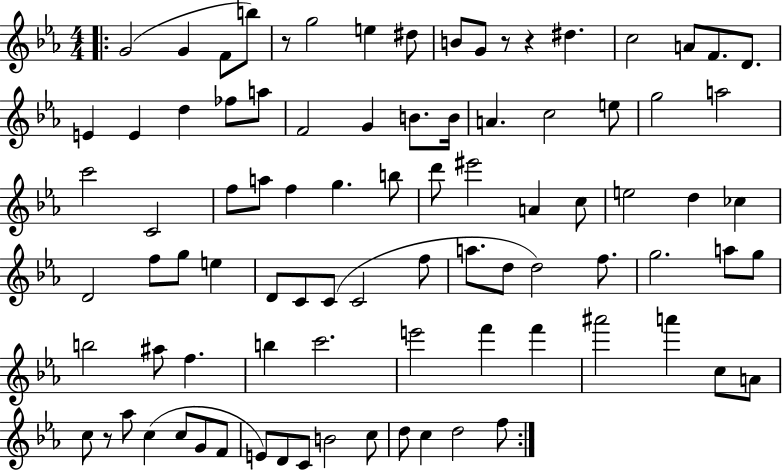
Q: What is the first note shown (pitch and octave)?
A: G4